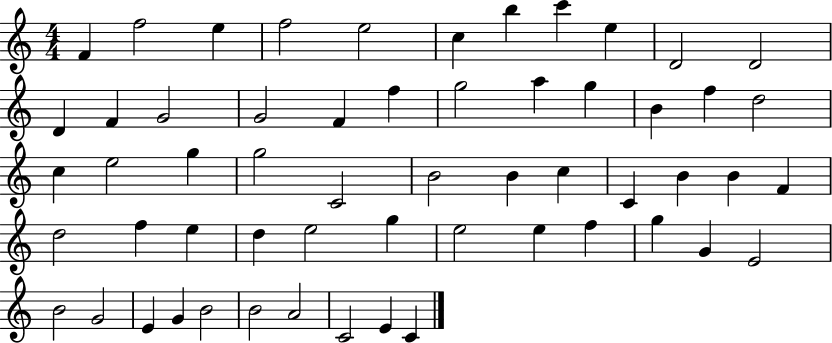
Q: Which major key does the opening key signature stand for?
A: C major